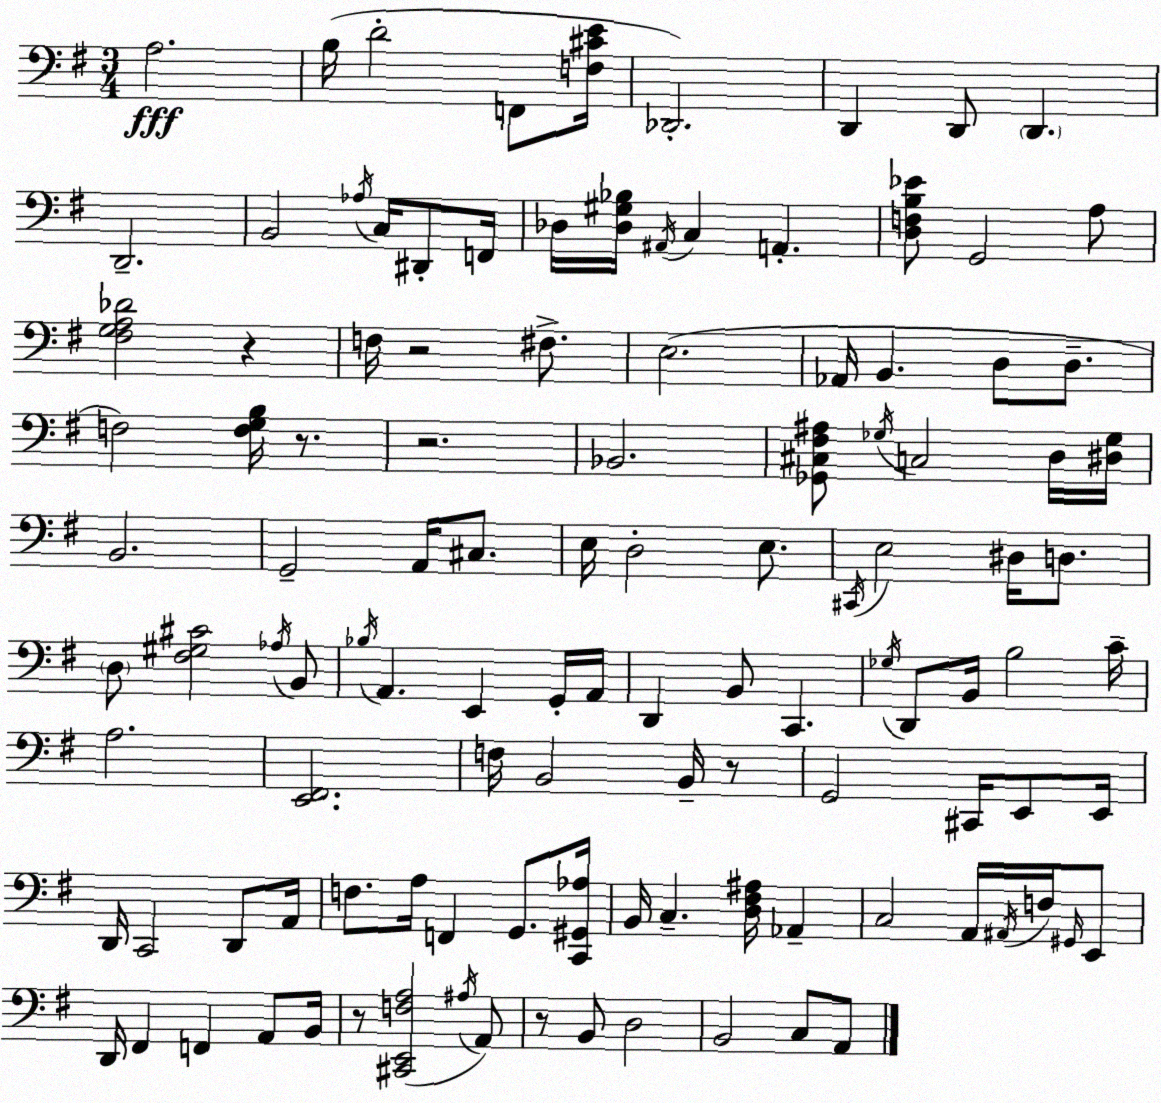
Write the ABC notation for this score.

X:1
T:
M:3/4
L:1/8
K:Em clef=bass
!fff!A,6 | (B,/2 .D4 =F,, [=F,^CE]/2 | ._D,,6) | D,,2 D,, D,,3 |
!tenuto!D,,6 | B,,4 {/_A,/2} C,/2 .^D,, =F,,/2 | _D,/2 [_D,^G,_B,]/2 {/^A,,/2} C,2 .=A,,3 | [D,=F,B,_E] G,,4 A, |
[F,G,A,_D]4 z2 | =F,/2 z4 !accent!^F,3/2 | (E,6 | _A,,/2 B,,3 D, !tenuto!D,3/2 |
=F,4) [=F,G,B,]/2 z3/2 | z6 | _B,,6 | [_G,,^C,F,^A,] {/_G,/2} =C,4 D,/2 [^D,_G,]/2 |
B,,6 | !tenuto!G,,4 A,,/2 ^C,3/2 | E,/2 .D,4 E,3/2 | {/^C,,/2} E,4 ^D,/2 =D,3/2 |
D, [F,^G,^C]4 {/_A,/2} B,, | {/_B,/2} A,,3 E,,2 .G,,/2 A,,/2 | D,,2 B,, C,,3 | {/_G,/2} D,, B,,/2 B,4 !tenuto!C/2 |
A,6 | [E,,F,,]6 | =F,/2 B,,4 !tenuto!B,,/2 z | G,,4 ^C,,/2 E,, E,,/2 |
D,,/2 C,,4 D,, A,,/2 | =F,3/2 A,/2 =F,,2 G,,3/2 [C,,^G,,_A,]/2 | B,,/2 !tenuto!C,3 [D,F,^A,]/2 !tenuto!_A,,2 | C,4 A,,/2 {/^A,,/2} =F,/2 {^G,,/2} E,, |
D,,/2 F,,2 =F,,2 A,, B,,/2 | z ([^C,,E,,=F,A,]4 {/^A,/2} =A,,) | z B,, D,4 | B,,4 C, A,, |]